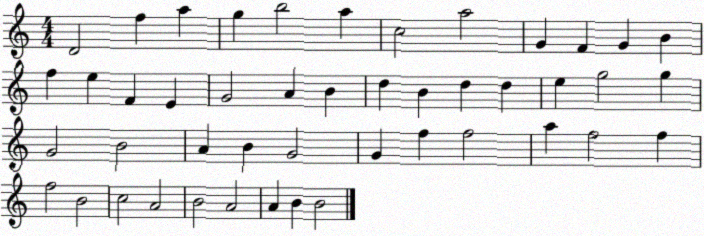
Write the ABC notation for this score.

X:1
T:
M:4/4
L:1/8
K:C
D4 f2 a2 | g2 b4 a2 | c4 a4 | G2 F2 G2 B2 |
f2 e2 F2 E2 | G4 A2 B2 | d2 B2 d2 d2 | e2 g4 g2 |
G4 B4 | A2 B2 G4 | G2 f2 f4 | a2 f4 f2 |
f4 B4 | c4 A4 | B4 A4 | A2 B2 B4 |]